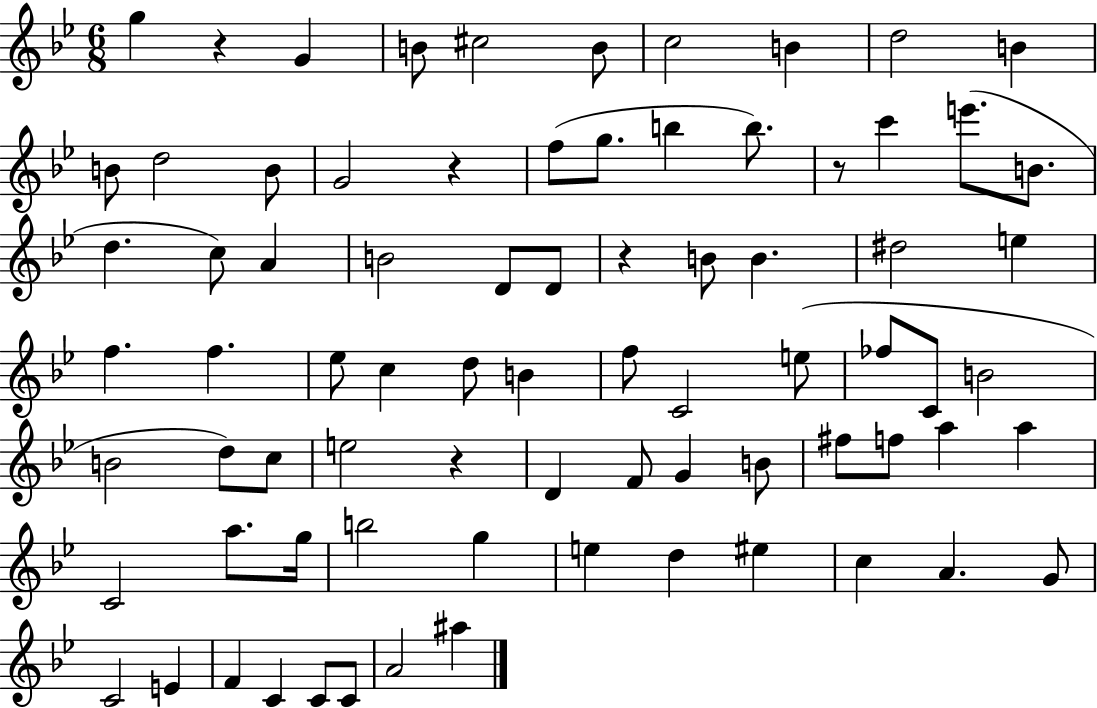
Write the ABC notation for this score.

X:1
T:
M:6/8
L:1/8
K:Bb
g2 z2 G2 | =B ^c4 =B | c4 =B2 | d4 =B2 |
=B d4 =B | G4 z2 | (f g3/2 =b2 =b3/2) | z c'2 (=e'3/2 =B3/2 |
d3 c) A2 | =B4 D D | z2 =B =B3 | ^d4 =e2 |
f3 f3 | e c2 d =B2 | f C4 (=e | _f C =B4 |
=B4 d) c | =e4 z2 | D2 F G2 =B | ^f =f a2 a2 |
C4 a3/2 g/2 | =b4 g2 | =e2 d2 ^e2 | c2 A3 G |
C4 =E2 | F2 C2 C C | A4 ^a2 |]